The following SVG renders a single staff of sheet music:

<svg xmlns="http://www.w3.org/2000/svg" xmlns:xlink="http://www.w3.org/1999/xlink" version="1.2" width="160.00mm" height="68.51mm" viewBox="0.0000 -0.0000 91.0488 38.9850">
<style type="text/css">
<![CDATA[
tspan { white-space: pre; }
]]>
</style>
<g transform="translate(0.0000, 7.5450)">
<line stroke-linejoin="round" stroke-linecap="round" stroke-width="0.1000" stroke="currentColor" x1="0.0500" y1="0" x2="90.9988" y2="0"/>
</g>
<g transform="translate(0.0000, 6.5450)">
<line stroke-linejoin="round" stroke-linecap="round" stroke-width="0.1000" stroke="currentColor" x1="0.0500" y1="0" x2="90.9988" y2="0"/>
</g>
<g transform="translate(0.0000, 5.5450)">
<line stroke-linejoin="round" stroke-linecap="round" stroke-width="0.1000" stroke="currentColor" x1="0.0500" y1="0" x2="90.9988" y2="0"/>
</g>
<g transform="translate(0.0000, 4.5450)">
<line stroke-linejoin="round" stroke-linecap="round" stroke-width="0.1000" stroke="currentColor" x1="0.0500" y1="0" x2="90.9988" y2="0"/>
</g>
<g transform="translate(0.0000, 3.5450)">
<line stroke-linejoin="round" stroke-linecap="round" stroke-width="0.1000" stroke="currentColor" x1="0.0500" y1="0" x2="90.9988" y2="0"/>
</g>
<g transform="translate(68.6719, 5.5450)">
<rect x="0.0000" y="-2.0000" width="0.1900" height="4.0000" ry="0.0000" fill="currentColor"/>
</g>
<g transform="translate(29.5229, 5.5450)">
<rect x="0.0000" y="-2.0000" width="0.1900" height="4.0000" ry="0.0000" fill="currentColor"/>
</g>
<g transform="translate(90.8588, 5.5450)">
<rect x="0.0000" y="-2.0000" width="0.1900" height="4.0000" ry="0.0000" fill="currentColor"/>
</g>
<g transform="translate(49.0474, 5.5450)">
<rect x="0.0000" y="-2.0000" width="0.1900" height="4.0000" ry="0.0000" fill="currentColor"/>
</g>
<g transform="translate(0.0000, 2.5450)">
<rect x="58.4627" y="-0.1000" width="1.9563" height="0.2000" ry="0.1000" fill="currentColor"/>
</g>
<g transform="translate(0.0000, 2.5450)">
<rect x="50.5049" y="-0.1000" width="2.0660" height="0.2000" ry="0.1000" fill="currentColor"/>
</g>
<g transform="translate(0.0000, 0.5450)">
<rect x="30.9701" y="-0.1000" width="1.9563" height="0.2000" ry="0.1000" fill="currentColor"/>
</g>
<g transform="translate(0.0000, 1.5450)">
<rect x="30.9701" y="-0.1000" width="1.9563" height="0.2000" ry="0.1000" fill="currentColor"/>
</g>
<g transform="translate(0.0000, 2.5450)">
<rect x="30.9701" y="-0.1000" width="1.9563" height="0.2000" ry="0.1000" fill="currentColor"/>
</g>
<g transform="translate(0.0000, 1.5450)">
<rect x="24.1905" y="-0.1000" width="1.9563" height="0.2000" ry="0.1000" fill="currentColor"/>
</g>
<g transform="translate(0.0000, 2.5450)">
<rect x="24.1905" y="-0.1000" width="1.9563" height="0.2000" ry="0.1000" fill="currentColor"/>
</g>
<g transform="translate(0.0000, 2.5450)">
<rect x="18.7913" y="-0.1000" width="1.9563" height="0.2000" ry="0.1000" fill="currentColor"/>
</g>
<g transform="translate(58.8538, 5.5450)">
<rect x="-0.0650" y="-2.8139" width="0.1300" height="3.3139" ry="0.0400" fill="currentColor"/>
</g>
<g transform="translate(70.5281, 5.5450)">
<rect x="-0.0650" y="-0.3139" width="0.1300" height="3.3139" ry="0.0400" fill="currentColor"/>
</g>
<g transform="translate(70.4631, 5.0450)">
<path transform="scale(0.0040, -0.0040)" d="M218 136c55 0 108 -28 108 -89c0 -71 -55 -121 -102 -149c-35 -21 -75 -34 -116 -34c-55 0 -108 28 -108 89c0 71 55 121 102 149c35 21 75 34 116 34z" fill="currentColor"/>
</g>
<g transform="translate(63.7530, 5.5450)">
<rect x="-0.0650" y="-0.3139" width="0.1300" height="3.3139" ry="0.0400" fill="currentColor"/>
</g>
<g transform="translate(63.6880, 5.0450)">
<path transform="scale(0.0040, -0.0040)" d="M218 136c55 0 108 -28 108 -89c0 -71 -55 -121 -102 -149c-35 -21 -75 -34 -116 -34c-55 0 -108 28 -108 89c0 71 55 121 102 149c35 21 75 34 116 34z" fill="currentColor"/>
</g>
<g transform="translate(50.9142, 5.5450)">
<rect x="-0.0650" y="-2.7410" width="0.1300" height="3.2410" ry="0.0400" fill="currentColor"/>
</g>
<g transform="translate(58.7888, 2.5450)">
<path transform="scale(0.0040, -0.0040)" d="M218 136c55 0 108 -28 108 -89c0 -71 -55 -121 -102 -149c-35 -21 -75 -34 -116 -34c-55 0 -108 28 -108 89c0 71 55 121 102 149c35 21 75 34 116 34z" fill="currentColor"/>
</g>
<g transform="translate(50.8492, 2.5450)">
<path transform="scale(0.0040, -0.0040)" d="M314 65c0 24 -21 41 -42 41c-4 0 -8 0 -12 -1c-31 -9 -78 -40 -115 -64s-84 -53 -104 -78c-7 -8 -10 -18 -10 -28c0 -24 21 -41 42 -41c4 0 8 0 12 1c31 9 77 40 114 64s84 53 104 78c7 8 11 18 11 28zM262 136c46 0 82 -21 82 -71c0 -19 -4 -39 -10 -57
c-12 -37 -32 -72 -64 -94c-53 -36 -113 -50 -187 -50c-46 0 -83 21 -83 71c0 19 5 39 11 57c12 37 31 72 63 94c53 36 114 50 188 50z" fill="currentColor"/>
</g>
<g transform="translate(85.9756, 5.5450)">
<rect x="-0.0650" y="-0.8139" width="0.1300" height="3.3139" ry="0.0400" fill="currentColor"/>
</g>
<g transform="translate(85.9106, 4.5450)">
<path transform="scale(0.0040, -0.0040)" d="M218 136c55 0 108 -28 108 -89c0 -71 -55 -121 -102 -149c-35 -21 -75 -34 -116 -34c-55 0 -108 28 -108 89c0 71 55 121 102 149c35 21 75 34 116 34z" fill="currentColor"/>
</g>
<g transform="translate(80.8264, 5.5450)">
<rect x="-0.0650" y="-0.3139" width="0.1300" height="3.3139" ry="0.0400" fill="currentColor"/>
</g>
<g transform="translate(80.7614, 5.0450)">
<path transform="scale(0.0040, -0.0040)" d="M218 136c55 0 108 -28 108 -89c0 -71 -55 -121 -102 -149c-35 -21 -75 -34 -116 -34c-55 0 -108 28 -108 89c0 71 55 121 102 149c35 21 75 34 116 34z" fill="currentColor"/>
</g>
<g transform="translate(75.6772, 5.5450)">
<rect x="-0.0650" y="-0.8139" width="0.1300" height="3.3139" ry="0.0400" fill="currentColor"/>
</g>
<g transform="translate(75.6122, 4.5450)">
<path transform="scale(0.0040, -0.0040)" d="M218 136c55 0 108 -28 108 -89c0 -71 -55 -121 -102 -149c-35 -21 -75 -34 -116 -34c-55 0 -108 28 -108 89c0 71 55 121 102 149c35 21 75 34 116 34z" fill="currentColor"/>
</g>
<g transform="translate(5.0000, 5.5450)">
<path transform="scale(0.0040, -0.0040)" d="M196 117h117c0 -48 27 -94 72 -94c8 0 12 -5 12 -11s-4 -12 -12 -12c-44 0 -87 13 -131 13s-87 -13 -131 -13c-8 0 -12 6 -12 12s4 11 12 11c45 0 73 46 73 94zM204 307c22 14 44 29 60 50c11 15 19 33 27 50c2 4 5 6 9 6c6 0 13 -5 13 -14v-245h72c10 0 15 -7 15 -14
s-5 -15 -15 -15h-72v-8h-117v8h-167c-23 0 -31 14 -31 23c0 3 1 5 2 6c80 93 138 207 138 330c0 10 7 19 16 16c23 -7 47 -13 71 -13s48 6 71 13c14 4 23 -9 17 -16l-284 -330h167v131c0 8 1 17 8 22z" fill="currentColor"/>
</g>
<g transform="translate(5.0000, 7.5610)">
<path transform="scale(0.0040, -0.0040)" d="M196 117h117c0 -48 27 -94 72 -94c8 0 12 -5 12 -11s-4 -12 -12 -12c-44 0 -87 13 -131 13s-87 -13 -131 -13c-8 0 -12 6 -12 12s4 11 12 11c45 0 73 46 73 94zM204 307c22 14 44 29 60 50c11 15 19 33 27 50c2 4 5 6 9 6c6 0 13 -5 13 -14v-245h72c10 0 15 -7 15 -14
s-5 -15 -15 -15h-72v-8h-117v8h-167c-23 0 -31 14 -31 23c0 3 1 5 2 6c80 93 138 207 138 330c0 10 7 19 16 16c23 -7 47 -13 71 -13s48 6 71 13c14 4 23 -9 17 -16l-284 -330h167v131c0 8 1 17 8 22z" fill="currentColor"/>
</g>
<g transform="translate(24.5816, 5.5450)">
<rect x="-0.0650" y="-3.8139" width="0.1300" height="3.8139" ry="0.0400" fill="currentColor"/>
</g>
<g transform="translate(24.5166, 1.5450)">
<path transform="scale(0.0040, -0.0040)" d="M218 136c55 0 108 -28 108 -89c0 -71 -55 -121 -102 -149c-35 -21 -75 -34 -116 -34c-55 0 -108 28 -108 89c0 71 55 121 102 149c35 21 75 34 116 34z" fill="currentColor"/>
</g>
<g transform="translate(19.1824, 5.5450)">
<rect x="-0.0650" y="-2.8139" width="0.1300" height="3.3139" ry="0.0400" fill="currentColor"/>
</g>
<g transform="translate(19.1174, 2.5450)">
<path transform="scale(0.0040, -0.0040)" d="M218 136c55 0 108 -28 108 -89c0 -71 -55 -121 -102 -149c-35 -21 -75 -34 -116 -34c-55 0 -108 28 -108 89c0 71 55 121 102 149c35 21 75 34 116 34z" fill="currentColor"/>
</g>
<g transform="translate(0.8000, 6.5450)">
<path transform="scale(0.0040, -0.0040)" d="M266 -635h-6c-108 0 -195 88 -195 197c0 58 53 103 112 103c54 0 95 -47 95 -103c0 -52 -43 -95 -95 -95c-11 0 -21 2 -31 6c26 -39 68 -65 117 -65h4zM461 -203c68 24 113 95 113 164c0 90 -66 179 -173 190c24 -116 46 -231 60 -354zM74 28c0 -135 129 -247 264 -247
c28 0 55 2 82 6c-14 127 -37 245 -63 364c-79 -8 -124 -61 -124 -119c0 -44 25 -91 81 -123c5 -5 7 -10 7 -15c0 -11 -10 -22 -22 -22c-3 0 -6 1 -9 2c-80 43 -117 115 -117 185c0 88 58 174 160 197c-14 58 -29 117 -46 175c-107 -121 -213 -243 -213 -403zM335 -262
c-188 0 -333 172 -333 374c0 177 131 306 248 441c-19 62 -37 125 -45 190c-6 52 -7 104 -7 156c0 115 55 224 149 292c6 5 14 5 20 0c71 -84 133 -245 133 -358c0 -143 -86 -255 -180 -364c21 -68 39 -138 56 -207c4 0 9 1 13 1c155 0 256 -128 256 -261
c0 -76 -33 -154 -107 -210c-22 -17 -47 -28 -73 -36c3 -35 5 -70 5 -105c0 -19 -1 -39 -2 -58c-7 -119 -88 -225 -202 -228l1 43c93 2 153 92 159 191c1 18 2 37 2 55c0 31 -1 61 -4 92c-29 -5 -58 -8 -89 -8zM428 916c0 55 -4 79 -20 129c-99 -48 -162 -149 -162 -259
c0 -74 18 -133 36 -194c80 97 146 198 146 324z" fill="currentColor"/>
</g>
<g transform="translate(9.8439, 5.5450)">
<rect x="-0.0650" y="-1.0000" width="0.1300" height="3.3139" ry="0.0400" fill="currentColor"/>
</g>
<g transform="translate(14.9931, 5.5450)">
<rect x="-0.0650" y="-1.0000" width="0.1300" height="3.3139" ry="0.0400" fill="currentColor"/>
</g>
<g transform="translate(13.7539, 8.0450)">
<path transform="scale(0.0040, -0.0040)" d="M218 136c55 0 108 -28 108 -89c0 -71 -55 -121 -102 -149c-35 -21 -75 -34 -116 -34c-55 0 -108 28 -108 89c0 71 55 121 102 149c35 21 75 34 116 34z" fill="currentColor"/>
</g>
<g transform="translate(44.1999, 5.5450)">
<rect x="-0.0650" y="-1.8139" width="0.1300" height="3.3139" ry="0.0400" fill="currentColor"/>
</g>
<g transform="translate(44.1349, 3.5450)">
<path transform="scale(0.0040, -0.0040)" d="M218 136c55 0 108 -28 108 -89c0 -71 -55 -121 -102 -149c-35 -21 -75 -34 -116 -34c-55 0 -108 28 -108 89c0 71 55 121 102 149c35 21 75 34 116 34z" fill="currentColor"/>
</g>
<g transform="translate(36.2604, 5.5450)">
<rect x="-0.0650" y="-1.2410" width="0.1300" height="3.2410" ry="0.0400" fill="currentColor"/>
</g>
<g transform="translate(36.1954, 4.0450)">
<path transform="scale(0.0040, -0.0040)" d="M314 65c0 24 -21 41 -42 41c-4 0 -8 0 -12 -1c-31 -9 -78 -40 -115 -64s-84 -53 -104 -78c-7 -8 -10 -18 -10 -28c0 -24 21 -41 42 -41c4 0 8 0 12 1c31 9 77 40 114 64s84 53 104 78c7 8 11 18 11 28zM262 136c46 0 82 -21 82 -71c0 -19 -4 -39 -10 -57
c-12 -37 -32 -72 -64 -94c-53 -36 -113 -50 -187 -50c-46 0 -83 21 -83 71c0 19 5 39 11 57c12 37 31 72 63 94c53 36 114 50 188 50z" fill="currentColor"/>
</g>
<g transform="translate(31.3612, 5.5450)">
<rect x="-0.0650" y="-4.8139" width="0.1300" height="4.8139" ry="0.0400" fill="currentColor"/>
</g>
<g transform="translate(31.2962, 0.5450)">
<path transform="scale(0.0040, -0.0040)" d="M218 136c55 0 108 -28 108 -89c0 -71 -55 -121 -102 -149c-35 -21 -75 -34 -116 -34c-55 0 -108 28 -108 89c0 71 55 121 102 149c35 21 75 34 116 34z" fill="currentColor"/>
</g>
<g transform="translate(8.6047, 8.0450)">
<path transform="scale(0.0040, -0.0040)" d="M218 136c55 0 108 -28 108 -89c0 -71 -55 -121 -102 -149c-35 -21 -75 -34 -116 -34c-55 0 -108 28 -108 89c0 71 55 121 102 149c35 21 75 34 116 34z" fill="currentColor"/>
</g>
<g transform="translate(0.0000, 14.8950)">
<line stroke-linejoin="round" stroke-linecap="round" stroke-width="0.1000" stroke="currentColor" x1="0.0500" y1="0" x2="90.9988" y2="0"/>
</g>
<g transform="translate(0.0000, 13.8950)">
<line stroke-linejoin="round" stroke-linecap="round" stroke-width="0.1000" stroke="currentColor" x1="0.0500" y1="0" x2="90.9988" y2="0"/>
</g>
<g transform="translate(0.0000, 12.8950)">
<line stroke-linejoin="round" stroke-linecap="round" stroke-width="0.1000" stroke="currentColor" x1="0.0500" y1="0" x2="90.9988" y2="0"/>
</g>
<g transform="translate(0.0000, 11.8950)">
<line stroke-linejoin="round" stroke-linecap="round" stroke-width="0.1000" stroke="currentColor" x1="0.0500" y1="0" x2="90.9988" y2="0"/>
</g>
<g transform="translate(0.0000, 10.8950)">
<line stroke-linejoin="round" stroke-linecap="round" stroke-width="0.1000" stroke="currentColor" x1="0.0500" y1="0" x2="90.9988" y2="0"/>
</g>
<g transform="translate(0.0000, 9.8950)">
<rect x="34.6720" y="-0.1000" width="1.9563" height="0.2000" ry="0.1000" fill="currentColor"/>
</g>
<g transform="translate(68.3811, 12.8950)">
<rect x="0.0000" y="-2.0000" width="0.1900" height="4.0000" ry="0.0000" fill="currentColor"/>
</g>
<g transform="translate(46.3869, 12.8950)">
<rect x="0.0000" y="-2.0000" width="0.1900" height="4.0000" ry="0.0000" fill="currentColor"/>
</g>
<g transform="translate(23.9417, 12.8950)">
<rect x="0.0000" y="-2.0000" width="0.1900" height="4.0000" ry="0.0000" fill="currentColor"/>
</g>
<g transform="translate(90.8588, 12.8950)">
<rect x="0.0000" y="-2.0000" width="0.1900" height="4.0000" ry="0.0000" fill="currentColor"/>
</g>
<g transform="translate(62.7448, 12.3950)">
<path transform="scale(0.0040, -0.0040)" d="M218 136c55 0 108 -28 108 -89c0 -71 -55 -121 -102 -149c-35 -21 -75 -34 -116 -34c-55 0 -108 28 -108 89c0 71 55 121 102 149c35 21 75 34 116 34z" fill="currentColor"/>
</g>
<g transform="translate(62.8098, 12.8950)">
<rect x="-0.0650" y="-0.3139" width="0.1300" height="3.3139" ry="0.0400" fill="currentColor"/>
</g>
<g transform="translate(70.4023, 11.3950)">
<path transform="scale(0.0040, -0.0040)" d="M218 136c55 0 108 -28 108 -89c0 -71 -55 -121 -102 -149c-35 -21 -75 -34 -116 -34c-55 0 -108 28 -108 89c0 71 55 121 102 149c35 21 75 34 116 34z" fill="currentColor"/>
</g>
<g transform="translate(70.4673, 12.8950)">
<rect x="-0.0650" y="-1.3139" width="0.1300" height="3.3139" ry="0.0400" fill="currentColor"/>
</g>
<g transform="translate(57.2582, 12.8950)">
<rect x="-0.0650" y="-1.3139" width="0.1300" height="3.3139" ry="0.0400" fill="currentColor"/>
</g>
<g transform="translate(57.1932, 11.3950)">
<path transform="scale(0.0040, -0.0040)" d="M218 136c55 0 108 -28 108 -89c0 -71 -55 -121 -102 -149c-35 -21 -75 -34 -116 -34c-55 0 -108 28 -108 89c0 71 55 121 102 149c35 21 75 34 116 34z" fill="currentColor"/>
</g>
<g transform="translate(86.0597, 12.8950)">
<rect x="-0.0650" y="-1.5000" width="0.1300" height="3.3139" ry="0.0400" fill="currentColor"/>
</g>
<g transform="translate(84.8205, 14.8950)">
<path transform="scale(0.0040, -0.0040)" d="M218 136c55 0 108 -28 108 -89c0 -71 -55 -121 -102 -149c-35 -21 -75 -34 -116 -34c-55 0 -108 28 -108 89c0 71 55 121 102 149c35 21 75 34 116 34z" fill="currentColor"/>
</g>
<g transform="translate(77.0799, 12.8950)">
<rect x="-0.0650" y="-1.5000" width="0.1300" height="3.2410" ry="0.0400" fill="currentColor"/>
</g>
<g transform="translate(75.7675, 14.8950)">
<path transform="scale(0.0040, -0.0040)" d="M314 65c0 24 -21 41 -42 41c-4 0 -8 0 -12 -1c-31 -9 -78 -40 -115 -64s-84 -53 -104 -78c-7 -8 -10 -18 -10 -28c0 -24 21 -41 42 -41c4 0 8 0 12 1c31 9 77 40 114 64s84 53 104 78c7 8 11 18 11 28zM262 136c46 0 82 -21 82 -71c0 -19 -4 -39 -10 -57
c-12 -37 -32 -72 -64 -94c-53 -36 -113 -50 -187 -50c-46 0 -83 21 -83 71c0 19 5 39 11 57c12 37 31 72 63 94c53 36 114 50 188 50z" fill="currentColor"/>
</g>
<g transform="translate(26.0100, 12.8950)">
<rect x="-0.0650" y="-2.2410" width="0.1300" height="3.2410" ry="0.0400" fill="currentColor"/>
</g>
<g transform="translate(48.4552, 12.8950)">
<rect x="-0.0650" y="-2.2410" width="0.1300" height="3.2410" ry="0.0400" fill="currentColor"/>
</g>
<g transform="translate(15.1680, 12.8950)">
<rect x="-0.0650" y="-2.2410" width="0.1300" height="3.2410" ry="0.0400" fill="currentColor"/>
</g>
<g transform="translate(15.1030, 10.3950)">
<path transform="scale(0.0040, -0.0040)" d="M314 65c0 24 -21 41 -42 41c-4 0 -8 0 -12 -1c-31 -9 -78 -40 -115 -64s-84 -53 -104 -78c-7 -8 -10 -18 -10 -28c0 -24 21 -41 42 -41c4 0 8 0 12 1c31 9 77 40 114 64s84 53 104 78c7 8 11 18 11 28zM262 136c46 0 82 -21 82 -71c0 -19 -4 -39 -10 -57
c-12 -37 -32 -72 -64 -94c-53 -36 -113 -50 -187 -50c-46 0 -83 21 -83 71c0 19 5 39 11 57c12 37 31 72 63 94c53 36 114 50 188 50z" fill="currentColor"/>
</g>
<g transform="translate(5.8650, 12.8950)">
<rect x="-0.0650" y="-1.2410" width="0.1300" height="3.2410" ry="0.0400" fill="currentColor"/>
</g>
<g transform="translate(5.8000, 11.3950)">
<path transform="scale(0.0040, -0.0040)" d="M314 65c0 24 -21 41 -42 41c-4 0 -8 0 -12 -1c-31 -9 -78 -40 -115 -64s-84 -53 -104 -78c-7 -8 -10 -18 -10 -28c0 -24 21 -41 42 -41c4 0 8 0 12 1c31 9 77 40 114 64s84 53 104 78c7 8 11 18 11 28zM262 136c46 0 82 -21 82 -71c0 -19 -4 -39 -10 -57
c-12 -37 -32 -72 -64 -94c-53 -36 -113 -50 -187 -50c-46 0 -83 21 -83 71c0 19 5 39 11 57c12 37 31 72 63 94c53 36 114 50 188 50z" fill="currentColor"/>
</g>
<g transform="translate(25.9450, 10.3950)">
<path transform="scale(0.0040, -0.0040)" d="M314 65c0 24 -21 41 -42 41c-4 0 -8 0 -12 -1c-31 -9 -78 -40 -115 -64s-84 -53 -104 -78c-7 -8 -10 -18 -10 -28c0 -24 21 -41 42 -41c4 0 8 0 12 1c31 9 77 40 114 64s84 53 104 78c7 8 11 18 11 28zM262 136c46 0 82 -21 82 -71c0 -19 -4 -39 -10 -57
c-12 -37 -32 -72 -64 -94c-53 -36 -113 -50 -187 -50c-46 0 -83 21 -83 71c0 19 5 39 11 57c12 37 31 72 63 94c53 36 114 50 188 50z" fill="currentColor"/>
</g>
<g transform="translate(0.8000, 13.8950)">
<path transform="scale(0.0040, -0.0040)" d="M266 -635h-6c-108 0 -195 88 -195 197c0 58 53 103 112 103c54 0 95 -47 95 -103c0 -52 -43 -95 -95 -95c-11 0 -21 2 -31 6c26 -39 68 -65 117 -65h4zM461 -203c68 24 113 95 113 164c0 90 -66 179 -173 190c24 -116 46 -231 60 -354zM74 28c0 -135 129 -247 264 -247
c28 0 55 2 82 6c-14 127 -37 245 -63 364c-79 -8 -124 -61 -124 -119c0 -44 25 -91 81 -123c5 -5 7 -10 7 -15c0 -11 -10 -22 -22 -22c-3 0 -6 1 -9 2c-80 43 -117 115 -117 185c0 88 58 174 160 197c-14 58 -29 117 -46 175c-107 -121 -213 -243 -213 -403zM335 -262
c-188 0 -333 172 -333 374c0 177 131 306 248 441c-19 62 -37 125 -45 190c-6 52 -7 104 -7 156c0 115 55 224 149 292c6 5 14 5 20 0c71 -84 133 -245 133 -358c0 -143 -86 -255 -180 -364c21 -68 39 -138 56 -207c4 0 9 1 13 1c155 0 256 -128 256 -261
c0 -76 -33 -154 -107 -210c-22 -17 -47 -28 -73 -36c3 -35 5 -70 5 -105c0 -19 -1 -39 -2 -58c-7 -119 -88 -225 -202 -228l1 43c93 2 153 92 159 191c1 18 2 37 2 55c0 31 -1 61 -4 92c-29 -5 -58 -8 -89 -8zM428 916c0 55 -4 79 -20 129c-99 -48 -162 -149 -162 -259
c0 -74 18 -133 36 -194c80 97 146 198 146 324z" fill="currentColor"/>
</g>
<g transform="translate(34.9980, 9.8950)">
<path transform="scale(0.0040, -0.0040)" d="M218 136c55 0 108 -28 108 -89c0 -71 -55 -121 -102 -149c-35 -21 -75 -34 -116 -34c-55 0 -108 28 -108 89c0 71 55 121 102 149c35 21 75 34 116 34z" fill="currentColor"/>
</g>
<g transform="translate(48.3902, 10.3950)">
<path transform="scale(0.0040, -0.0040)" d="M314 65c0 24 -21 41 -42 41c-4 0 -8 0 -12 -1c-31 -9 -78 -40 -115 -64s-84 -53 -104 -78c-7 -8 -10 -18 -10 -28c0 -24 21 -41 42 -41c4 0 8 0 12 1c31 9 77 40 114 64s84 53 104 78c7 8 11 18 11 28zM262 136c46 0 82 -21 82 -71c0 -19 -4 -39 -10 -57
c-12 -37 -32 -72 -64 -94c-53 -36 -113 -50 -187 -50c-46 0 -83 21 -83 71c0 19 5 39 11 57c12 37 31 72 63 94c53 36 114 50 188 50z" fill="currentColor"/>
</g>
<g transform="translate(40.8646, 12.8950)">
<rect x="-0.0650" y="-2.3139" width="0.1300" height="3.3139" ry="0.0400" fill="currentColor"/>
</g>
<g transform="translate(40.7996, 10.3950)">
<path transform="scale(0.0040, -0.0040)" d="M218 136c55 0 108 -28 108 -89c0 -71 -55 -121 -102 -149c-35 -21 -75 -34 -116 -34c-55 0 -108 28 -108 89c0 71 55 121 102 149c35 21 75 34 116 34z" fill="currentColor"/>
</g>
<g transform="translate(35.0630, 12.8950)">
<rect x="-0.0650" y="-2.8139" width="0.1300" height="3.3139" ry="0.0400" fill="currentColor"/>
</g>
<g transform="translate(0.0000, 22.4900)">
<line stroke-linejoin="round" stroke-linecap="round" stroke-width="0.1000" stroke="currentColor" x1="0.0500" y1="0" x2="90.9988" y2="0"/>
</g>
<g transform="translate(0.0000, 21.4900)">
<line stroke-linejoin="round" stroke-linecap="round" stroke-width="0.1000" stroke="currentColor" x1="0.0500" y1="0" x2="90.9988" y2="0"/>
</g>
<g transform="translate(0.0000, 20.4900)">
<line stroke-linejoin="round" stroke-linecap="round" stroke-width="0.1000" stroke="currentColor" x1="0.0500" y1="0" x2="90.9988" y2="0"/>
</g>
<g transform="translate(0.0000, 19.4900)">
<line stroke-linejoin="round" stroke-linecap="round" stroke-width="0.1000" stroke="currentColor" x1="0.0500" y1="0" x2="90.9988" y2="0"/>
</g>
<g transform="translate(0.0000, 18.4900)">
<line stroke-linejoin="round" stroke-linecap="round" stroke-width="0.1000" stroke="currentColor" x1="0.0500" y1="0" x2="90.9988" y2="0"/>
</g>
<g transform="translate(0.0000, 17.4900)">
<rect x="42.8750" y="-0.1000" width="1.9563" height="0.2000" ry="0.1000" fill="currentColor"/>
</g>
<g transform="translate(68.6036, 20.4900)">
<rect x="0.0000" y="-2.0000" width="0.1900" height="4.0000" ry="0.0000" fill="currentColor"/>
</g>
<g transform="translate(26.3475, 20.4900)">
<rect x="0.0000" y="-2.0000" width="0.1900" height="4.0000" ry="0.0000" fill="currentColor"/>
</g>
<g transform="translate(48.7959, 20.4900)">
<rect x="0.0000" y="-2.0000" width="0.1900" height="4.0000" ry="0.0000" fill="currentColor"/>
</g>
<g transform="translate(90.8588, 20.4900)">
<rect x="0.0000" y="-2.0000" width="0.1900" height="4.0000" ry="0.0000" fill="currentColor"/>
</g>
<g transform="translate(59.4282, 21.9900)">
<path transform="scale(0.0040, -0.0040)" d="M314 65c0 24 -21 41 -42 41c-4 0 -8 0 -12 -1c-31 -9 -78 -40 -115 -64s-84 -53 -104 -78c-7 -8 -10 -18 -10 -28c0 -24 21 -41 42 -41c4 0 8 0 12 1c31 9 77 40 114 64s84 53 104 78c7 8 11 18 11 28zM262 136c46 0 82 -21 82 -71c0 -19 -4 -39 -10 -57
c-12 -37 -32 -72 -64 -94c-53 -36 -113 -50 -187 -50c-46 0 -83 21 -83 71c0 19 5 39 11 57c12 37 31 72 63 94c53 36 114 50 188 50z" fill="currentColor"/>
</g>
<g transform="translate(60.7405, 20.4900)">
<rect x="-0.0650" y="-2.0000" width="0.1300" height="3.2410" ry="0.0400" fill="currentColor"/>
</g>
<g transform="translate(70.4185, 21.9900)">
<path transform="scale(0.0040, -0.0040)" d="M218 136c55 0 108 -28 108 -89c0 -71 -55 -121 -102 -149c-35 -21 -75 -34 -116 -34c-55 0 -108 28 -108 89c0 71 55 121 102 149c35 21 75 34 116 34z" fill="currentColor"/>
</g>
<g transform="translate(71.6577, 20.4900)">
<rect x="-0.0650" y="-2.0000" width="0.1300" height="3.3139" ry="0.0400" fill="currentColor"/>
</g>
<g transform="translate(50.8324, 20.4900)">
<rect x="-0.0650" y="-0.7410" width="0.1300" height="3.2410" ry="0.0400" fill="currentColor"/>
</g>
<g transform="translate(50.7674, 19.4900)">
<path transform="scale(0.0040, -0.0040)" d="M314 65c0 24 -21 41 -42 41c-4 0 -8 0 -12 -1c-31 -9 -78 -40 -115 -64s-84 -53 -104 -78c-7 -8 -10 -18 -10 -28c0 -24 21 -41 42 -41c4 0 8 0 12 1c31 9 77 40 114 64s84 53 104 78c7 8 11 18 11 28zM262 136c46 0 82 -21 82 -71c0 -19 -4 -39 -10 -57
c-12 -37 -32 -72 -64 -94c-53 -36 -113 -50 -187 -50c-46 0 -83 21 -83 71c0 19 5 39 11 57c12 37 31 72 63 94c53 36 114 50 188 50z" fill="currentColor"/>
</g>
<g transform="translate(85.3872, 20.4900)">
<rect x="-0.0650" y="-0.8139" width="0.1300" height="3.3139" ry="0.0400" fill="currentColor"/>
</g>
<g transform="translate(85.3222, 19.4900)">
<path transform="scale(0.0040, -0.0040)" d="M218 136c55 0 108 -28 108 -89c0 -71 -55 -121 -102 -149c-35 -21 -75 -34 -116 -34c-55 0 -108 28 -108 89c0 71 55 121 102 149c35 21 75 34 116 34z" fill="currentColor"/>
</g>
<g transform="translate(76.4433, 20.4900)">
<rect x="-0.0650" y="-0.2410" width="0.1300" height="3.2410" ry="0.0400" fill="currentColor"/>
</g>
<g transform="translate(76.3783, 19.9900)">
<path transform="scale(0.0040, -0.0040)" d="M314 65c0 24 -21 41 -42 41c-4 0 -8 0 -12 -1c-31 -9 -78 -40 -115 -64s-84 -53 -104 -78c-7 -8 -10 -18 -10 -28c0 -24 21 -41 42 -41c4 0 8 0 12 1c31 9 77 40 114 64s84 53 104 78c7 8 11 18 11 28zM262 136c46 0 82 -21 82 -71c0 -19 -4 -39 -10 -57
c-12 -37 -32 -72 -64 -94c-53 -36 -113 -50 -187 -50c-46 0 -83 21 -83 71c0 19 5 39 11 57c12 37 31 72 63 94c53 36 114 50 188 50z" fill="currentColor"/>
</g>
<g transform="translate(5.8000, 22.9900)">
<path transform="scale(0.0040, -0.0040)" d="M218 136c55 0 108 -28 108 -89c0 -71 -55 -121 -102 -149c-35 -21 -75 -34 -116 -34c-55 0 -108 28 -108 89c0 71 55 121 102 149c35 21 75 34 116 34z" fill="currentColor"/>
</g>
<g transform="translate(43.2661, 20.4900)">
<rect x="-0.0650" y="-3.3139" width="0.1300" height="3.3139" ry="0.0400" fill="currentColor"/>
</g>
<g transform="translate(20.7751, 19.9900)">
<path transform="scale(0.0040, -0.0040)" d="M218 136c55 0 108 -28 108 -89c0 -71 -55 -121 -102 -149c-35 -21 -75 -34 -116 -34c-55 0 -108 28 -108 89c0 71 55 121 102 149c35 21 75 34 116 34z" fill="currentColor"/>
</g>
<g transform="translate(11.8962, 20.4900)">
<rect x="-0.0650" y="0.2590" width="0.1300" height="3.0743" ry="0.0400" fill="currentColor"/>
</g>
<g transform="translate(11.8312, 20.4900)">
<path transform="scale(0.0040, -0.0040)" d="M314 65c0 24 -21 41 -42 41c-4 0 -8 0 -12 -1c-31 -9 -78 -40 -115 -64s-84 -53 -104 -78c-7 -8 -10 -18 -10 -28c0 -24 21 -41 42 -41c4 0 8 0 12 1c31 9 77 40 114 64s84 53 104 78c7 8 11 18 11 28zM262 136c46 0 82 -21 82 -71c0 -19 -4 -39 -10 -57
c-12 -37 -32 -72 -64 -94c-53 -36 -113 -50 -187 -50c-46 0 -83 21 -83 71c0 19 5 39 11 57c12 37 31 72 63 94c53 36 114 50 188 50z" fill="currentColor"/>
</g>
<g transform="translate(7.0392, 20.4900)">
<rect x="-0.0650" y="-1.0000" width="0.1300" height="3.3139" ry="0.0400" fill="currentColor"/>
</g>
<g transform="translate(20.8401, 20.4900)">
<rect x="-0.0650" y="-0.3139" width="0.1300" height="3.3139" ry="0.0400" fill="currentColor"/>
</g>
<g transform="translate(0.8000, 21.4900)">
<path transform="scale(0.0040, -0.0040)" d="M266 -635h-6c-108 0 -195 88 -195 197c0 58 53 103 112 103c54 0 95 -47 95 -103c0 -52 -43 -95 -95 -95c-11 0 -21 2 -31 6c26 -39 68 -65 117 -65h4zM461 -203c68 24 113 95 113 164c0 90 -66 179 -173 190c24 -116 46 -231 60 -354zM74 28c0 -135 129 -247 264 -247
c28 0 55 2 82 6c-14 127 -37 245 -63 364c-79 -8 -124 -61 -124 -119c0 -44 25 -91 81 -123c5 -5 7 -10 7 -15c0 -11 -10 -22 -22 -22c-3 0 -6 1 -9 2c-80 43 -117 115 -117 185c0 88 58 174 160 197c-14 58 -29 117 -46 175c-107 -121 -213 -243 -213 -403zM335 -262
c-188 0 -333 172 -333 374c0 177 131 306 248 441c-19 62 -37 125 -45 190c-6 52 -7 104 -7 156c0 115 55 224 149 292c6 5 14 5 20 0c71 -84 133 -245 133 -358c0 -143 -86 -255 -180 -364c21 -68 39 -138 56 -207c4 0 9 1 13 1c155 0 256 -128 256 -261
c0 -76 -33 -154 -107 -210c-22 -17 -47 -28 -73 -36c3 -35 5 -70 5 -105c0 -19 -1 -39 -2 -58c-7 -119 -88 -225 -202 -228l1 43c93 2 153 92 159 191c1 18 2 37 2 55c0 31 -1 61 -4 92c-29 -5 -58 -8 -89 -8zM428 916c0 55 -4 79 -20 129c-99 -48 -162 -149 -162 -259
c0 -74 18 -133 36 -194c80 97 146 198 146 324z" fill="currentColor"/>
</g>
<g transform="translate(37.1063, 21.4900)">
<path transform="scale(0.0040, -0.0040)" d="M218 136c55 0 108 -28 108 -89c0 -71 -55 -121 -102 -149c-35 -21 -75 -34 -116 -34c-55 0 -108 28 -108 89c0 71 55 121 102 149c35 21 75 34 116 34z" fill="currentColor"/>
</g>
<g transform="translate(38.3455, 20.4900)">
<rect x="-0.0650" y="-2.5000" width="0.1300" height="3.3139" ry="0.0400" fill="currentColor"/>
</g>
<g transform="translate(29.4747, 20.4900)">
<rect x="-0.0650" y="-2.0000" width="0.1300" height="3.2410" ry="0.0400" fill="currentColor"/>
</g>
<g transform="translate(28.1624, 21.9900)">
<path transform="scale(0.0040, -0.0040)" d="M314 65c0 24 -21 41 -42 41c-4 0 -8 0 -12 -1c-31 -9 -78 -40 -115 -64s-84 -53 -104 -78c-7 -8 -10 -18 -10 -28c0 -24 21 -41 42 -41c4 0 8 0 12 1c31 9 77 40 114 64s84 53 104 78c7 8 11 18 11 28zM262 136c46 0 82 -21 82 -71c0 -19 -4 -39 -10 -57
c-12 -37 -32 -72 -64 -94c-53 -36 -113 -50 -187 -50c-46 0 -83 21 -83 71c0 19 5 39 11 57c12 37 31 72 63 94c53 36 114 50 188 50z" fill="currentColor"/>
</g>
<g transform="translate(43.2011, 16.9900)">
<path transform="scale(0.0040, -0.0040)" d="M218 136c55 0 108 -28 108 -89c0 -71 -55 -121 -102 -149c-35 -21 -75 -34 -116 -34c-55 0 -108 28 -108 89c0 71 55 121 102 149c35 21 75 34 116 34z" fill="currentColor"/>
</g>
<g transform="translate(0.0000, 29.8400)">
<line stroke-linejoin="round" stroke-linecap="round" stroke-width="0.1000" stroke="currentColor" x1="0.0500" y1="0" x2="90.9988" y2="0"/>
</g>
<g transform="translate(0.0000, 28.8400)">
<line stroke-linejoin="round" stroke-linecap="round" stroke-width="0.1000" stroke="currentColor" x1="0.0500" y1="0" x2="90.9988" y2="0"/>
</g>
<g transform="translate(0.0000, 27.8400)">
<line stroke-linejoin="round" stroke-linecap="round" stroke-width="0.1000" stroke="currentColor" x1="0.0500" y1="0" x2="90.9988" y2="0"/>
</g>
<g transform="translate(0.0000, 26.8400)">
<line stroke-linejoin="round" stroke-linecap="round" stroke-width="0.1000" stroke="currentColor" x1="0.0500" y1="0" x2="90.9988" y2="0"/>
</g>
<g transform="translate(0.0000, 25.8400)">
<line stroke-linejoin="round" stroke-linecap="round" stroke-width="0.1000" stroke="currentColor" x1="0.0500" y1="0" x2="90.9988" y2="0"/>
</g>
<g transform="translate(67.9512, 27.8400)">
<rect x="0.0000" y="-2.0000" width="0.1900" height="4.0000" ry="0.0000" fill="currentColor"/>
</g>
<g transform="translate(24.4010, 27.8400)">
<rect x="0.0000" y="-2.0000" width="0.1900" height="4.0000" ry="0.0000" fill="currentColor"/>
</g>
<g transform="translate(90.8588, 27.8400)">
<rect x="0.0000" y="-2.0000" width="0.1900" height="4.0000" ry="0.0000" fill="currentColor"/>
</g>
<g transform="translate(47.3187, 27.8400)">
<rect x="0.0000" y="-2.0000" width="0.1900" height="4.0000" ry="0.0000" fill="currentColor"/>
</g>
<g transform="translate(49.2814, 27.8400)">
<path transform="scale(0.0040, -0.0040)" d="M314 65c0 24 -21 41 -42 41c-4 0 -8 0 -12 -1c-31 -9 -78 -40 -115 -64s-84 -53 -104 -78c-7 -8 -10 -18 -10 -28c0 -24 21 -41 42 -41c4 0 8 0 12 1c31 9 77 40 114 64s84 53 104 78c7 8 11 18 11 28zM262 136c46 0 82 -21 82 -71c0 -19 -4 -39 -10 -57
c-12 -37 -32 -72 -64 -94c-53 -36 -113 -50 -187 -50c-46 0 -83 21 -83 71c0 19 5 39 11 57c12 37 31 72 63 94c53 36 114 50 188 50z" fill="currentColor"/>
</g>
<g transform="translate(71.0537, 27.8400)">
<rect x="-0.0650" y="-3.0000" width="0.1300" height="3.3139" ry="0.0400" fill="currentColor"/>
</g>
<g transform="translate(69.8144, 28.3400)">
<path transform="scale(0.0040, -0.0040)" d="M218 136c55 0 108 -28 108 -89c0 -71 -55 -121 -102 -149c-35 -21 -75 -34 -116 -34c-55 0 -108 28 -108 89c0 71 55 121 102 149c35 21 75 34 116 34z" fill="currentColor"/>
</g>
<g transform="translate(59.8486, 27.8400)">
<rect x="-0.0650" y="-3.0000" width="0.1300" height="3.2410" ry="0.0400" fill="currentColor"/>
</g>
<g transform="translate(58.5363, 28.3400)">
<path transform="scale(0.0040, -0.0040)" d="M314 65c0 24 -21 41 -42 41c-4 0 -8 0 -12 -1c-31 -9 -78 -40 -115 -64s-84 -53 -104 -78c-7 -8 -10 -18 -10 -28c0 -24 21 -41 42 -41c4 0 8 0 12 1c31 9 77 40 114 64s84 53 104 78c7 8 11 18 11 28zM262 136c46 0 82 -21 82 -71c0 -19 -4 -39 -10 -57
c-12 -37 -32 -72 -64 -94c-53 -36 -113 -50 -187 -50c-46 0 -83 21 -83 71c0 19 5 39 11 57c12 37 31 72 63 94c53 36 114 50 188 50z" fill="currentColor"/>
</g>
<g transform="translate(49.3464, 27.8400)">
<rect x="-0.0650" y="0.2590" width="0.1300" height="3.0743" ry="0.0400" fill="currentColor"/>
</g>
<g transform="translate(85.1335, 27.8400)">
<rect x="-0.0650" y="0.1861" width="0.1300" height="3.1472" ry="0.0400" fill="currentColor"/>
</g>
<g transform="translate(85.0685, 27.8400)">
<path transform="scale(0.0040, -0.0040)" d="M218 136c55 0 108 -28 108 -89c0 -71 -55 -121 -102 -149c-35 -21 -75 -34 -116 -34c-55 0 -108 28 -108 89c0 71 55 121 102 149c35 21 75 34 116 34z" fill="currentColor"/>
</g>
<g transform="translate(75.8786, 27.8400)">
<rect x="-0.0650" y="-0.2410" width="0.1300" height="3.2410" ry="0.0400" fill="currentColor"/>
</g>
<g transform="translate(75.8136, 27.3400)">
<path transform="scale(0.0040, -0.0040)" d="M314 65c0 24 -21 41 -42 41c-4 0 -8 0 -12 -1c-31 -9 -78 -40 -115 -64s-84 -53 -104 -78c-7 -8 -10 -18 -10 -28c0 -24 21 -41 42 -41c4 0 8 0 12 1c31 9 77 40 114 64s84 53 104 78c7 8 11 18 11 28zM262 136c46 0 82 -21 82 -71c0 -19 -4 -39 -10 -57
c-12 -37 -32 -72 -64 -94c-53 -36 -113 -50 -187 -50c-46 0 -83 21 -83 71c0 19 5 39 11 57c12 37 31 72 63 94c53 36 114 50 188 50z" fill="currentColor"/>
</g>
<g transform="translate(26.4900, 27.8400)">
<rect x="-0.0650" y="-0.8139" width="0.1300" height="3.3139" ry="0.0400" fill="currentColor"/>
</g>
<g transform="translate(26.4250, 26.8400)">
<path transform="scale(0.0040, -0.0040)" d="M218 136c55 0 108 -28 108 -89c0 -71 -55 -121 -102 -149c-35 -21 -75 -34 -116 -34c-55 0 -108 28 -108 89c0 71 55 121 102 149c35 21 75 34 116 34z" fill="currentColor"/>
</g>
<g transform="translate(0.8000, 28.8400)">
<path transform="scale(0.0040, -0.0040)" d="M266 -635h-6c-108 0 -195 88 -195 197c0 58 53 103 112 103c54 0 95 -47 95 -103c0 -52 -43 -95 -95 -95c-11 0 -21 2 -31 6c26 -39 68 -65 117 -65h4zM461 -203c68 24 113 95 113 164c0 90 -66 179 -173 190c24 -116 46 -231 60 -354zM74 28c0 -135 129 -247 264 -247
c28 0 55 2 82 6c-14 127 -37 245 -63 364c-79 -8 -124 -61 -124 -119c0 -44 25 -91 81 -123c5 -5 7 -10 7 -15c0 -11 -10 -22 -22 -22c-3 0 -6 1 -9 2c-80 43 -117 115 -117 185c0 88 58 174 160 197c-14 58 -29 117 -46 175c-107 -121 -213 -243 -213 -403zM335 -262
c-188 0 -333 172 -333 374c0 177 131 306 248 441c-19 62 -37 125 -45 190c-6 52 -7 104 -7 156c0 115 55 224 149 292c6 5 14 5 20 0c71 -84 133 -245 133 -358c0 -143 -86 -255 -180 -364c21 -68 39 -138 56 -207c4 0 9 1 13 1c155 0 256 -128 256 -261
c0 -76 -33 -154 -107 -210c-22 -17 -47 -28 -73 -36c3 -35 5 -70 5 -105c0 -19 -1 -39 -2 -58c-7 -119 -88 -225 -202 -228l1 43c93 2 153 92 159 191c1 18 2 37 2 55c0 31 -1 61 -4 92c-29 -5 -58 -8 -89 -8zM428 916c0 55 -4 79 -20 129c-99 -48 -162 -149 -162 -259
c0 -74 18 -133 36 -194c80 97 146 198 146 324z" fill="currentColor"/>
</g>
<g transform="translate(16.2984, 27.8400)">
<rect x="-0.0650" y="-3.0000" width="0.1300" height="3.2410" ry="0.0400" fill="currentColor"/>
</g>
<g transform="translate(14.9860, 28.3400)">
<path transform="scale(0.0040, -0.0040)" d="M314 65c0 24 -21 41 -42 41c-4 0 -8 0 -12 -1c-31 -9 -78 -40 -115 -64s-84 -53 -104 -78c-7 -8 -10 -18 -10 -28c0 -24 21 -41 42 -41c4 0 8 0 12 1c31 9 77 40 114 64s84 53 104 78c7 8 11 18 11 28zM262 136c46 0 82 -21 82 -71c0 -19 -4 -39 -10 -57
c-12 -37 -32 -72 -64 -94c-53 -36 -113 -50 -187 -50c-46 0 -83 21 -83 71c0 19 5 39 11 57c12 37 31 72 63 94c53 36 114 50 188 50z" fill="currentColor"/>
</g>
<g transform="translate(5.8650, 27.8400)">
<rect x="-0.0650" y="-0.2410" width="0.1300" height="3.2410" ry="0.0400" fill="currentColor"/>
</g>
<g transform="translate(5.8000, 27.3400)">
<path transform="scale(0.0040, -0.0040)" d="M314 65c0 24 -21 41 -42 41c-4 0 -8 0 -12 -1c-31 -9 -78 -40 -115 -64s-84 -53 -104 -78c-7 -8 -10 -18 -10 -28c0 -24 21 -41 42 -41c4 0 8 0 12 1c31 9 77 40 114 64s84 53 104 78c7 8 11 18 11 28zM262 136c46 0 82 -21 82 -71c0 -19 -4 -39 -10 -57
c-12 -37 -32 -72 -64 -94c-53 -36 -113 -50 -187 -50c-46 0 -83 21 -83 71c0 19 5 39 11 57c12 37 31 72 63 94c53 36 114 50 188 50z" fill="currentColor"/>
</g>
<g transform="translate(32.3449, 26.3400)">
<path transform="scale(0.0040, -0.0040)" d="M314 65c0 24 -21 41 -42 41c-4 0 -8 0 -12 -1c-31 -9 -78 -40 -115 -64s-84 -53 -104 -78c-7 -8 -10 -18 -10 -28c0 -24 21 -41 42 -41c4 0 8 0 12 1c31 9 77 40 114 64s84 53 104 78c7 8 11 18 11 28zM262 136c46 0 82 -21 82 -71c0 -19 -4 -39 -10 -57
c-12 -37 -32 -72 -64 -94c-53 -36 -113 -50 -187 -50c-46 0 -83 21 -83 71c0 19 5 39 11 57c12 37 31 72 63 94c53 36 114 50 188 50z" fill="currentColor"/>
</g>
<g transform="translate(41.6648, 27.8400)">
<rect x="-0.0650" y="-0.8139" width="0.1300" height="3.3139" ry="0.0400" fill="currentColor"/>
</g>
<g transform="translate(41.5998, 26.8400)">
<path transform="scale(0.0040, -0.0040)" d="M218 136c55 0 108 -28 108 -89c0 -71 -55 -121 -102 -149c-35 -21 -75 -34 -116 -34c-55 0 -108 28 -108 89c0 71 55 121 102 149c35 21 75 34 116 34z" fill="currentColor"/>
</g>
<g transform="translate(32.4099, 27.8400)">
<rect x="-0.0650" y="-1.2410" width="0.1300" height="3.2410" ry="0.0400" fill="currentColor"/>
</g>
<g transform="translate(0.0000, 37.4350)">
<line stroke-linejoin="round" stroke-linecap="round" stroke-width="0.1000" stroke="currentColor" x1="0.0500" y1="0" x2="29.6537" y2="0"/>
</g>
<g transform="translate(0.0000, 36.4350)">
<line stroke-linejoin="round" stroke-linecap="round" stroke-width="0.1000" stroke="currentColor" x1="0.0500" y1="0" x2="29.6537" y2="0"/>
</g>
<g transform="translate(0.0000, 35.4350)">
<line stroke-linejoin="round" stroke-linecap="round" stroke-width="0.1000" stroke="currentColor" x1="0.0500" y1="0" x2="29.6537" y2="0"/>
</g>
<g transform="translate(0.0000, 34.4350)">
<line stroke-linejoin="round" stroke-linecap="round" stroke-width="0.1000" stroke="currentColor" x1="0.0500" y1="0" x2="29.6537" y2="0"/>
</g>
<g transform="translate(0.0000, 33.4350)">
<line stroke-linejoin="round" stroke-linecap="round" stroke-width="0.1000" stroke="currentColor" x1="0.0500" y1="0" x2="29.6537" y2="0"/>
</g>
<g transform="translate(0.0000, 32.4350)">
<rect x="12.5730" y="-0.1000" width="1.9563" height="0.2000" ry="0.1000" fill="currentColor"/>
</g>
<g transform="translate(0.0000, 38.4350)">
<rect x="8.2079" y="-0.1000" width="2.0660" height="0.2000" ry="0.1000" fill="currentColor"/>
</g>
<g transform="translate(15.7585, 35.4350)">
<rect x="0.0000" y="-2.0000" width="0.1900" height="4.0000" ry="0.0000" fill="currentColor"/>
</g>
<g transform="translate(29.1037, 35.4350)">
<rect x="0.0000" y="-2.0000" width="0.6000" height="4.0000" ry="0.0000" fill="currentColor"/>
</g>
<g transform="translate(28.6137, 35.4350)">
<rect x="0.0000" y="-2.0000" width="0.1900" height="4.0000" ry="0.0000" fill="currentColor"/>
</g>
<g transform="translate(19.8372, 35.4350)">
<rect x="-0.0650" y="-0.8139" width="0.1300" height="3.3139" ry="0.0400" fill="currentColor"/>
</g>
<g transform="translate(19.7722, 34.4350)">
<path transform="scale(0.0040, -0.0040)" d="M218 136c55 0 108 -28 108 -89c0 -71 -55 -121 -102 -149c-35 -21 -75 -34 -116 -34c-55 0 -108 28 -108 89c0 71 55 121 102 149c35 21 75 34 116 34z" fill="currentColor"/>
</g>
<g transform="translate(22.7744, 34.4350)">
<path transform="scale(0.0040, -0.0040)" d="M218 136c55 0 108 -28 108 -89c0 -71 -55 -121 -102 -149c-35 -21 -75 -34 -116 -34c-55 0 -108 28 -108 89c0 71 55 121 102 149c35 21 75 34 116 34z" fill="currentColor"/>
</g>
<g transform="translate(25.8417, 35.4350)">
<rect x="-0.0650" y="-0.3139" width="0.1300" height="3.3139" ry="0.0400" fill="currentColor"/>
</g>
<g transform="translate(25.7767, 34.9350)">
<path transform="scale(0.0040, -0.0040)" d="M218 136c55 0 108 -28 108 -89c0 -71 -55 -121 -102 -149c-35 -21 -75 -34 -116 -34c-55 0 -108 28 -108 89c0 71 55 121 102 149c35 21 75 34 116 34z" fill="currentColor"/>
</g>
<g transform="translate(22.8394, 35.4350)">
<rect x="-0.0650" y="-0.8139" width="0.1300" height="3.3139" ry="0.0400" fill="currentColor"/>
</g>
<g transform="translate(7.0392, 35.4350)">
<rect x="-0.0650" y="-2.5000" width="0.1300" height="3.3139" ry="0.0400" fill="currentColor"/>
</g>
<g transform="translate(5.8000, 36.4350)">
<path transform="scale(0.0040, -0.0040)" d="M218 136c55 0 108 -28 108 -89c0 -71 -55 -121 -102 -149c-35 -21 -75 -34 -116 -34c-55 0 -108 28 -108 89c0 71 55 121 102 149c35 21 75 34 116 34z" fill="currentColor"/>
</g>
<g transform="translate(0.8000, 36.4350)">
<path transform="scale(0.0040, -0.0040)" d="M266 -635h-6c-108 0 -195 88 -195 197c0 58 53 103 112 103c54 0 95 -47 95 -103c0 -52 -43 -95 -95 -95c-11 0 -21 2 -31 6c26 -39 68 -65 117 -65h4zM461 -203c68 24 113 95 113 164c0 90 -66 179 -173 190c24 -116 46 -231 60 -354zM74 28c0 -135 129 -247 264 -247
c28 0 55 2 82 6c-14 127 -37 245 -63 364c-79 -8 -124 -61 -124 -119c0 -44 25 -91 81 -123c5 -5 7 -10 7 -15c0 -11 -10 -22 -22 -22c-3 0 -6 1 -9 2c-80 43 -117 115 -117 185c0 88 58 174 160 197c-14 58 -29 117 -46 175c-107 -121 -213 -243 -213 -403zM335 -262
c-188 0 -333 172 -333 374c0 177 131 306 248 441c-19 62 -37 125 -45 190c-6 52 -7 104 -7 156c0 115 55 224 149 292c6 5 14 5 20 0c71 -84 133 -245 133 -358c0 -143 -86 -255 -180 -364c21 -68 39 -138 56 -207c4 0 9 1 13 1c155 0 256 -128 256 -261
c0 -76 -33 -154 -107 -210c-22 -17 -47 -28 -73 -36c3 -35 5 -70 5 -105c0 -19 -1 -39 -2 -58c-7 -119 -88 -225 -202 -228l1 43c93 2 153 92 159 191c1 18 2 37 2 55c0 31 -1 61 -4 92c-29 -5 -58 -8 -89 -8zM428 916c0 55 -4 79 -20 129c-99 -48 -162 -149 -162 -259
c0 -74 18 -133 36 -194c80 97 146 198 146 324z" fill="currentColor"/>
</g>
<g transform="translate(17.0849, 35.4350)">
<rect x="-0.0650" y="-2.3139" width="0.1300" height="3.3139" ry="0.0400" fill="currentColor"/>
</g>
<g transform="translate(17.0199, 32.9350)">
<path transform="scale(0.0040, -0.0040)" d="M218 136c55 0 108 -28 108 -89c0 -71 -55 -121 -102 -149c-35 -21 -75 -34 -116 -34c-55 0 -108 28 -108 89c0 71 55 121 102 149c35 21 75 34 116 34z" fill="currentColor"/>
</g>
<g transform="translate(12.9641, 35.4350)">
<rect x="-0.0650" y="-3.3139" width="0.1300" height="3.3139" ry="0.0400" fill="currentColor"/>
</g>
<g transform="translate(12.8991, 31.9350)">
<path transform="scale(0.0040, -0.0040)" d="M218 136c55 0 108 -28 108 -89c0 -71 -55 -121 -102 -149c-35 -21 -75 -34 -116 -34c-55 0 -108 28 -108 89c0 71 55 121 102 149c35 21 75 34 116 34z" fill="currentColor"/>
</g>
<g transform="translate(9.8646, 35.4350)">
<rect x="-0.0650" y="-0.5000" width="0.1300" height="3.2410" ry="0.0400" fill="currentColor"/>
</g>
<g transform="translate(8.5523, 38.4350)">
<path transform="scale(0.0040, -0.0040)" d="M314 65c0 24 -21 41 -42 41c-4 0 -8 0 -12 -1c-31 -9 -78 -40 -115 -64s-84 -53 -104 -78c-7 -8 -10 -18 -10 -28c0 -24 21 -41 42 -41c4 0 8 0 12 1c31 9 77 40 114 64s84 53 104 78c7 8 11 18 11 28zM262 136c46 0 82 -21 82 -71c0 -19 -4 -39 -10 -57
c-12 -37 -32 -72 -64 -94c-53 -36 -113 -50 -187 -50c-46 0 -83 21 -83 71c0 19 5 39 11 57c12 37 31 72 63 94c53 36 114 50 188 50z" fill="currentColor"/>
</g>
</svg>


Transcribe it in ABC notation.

X:1
T:
M:4/4
L:1/8
K:C
D2 D2 a2 c'2 | e'2 e4 f2 | a4 a2 c2 | c2 d2 c2 d2 |
e4 g4 | g4 a2 g2 | g4 e2 c2 | e2 E4 E2 |
D2 B4 c2 | F4 G2 b2 | d4 F4 | F2 c4 d2 |
c4 A4 | d2 e4 d2 | B4 A4 | A2 c4 B2 |
G2 C4 b2 | g2 d2 d2 c2 |]